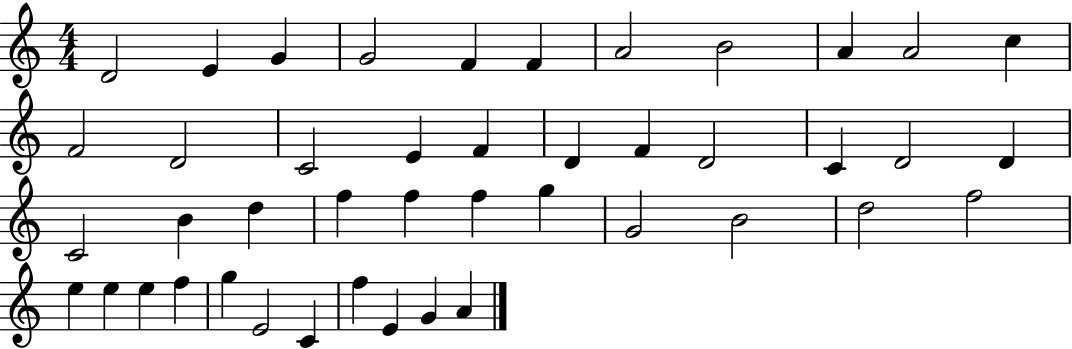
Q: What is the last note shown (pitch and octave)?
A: A4